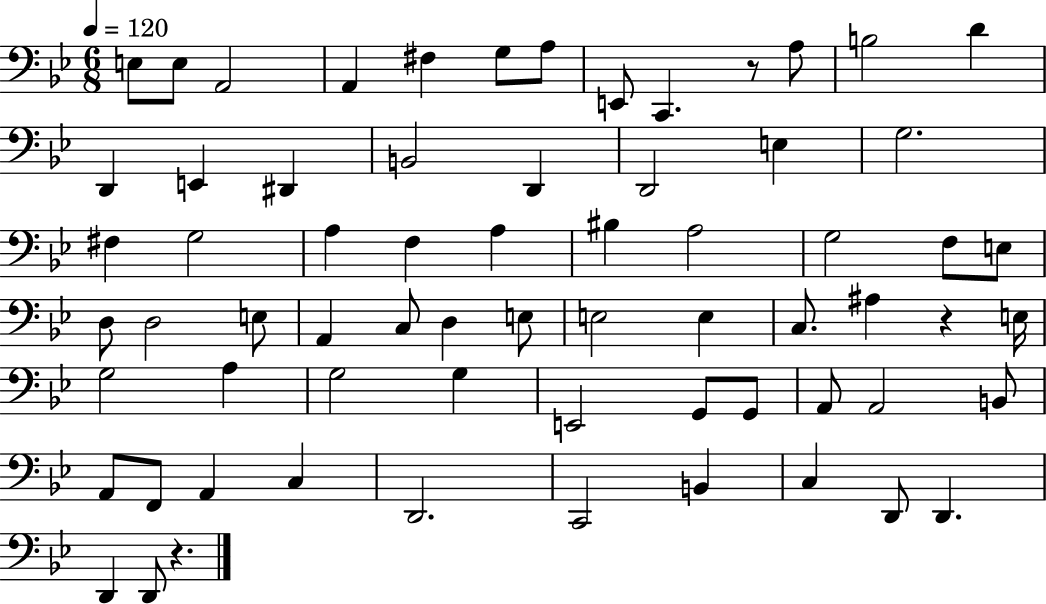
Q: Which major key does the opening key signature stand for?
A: Bb major